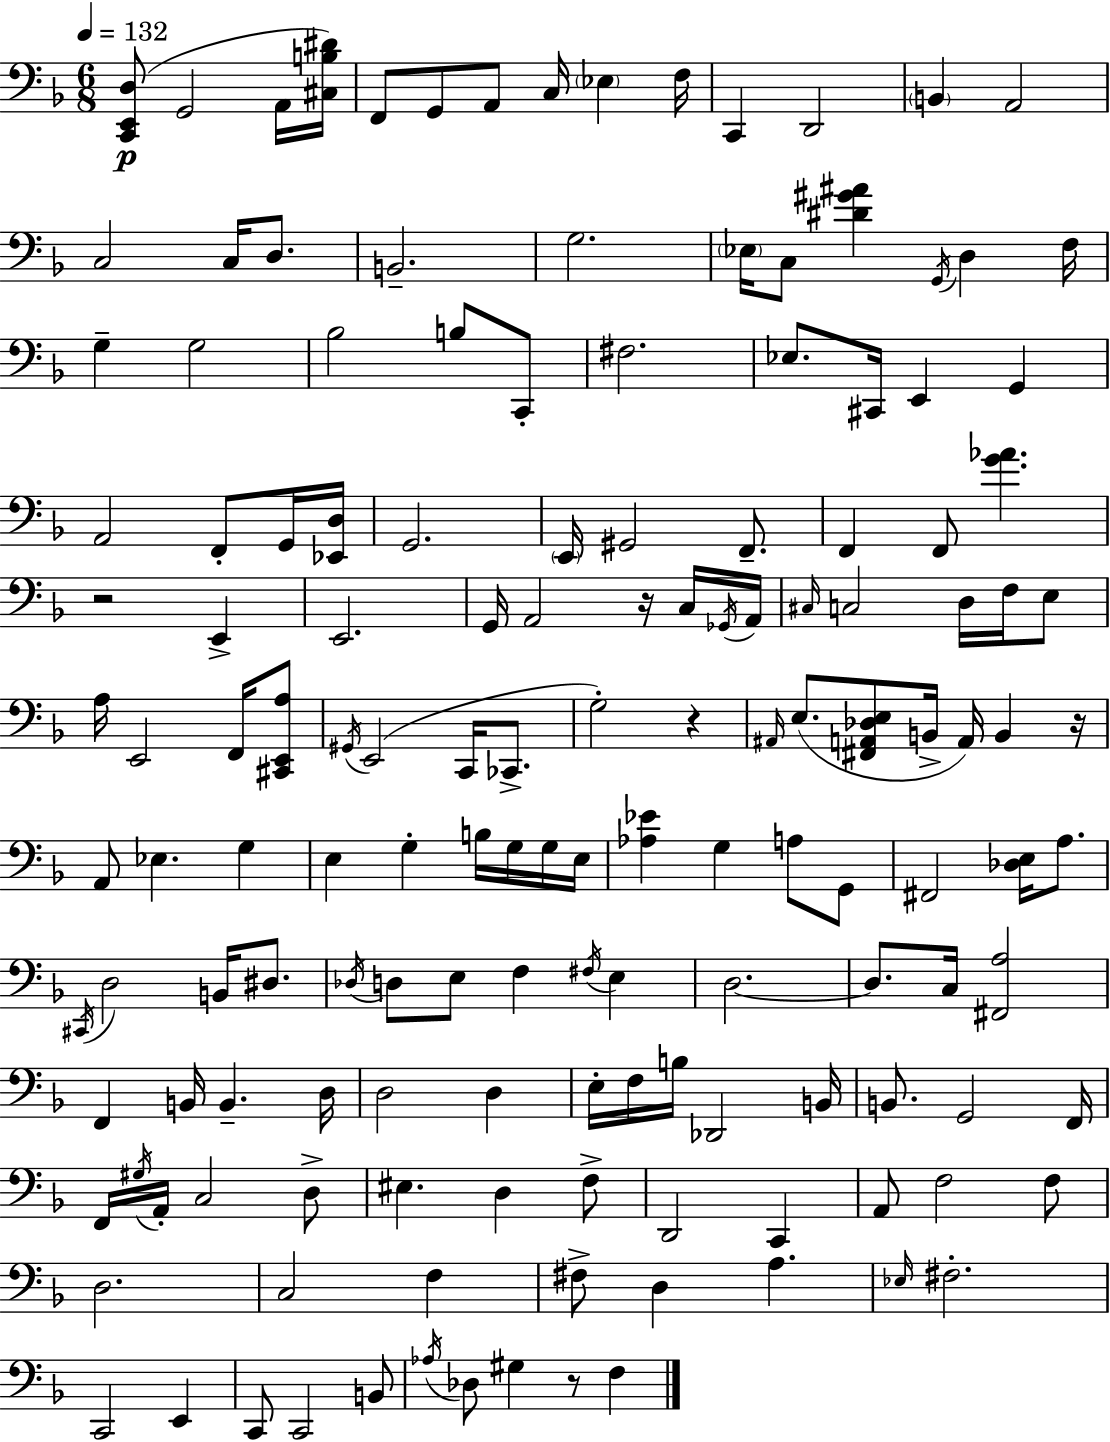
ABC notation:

X:1
T:
M:6/8
L:1/8
Q:1/4=132
K:F clef=bass
(!p![C,,E,,D,] G,,4 A,,/2 [^C,=B,^D]/2) | F,, G,, A,, C,/2 _E,2 F,/2 | C,,2 D,,4 | =B,,2 A,,4 |
C,4 C,/2 D,3/2 | !tenuto!=B,,6 | G,6 | _E,/2 C, [^D^G^A]2 {/=G,,/2} =D,2 F,/2 |
!tenuto!G,2 G,4 | B,4 =B, .C,, | ^F,6 | _E,3/2 ^C,,/2 =E,,2 G,,2 |
A,,4 .F,, G,,/2 [_E,,D,]/2 | G,,6 | E,,/2 ^G,,4 !tenuto!F,,3/2 | F,,2 F,, [G_A]3 |
z4 !accent!E,,2 | E,,6 | G,,/2 A,,4 z/2 C,/2 {/_G,,/2} A,,/2 | {^C,/2} =C,4 D,/2 F,/2 E, |
A,/2 E,,4 F,,/2 [^C,,E,,A,] | {/^G,,/2} (E,,4 C,,/2 !accent!_C,,3/2 | .G,4) z2 | {^A,,/2} (E,3/2 [^F,,=A,,_D,E,] !accent!=B,,/2 =A,,/2) =B,,2 z/2 |
A,, _E,3 G,2 | E,2 .G,2 =B,/2 G,/2 G,/2 E,/2 | [_A,_E]2 G,2 =A, G,, | ^F,,4 [_D,E,]/2 A,3/2 |
{/^C,,/2} D,4 =B,,/2 ^D,3/2 | {/_D,/2} =D, E, F,2 {/^F,/2} E,2 | D,6- | D,3/2 C,/2 [^F,,A,]4 |
F,,2 =B,,/2 !tenuto!=B,,3 D,/2 | D,4 D,2 | .E,/2 F,/2 =B,/2 _D,,4 =B,,/2 | =B,,3/2 G,,4 F,,/2 |
F,,/2 {/^G,/2} .A,,/2 C,4 !accent!D, | ^E,3 D,2 !accent!F, | D,,4 C,,2 | A,, F,4 F, |
D,6 | C,4 F,2 | !accent!^F, D,2 A,3 | {_E,/2} .^F,6 |
C,,4 E,,2 | C,, C,,4 =B,, | {/_A,/2} _D, ^G,2 z F,2 |]